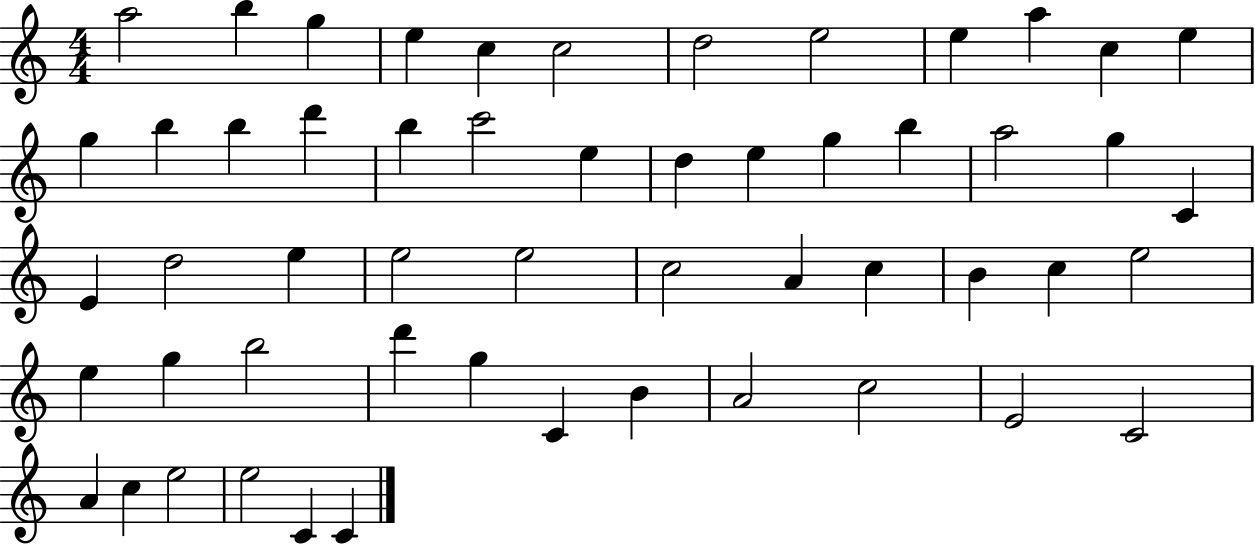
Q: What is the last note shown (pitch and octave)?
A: C4